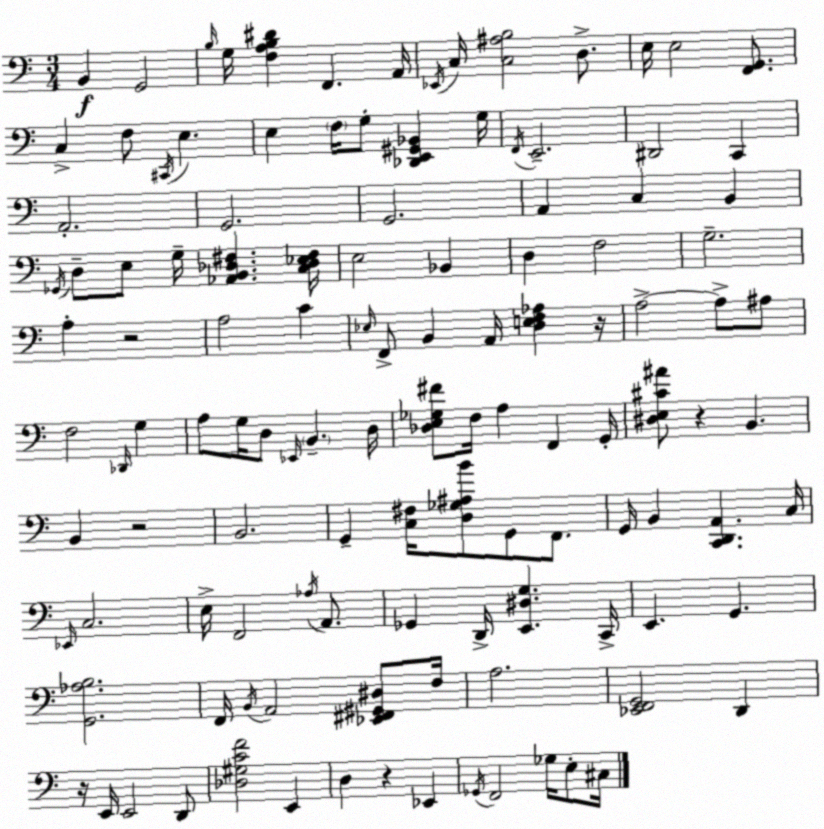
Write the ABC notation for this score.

X:1
T:
M:3/4
L:1/8
K:Am clef=bass
!f!B,,2 G,,4 | {B,/2} G,/2 [F,A,B,^D]2 F,,3 A,,/2 | {/_E,,/2} C,/2 [C,^A,B,]4 !accent!D,3/2 | E,/2 E,4 [F,,G,,]3/2 |
!accent!C,2 F, {/^C,,/2} E,3 | E,2 F,/2 .G, [_D,,E,,^G,,_B,,]2 =G,/2 | {/F,,/2} !tenuto!E,,6 | ^D,,4 C,,2 |
.A,,6 | G,,6 | G,,6 | A,,2 C,2 B,,2 |
{/_G,,/2} !tenuto!D, E, !tenuto!=G,/2 [_A,,B,,_D,^F,]3 [C,_D,_E,^F,]/2 | E,4 _B,,2 | D,2 F,4 | !tenuto!G,6 |
.A,2 z4 | A,4 C2 | {_E,/2} !accent!F,, B,,2 A,,/2 [D,=E,F,_A,]2 z/2 | !accent!A,4- !accent!A, ^A, |
F,4 {_D,,/2} G,2 | A, G,/2 D, {_E,,/2} !tenuto!B,,3 D,/2 | [_D,E,_G,^F] =F,/2 A,2 =F,,2 .=G,,/2 | [^D,E,^C^A] z2 B,,3 |
B,,2 z4 | B,,6 | !tenuto!G,,2 [C,^F,]/2 [D,_G,^A,B] =G,, =F,,3/2 | G,,/2 B,,2 [C,,D,,A,,]3 C,/2 |
{_E,,/2} C,6 | !accent!E,/2 F,,4 {/_A,/2} =A,,3/2 | _G,,2 !accent!D,,/2 [E,,^D,=G,]3 !accent!C,,/2 | E,,3 G,,3 |
[G,,_A,B,]6 | F,,/2 {/B,,/2} A,,4 [_E,,^F,,^G,,^D,] =F,/2 | A,6 | [_E,,F,,G,,]4 D,,2 |
z/2 E,,/2 E,,4 D,, | [_D,^G,CF]4 E,,2 | D,2 z2 _E,,2 | {/_G,,/2} F,,4 _G,/2 .E, ^C,/2 |]